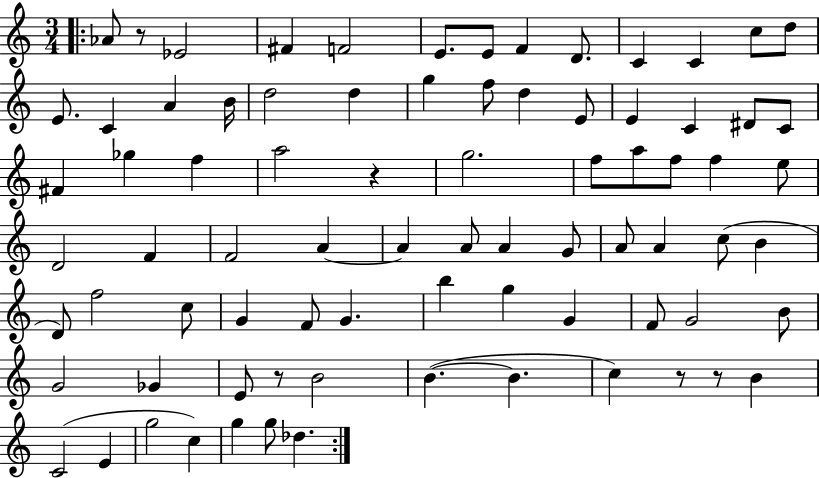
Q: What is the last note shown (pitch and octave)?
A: Db5